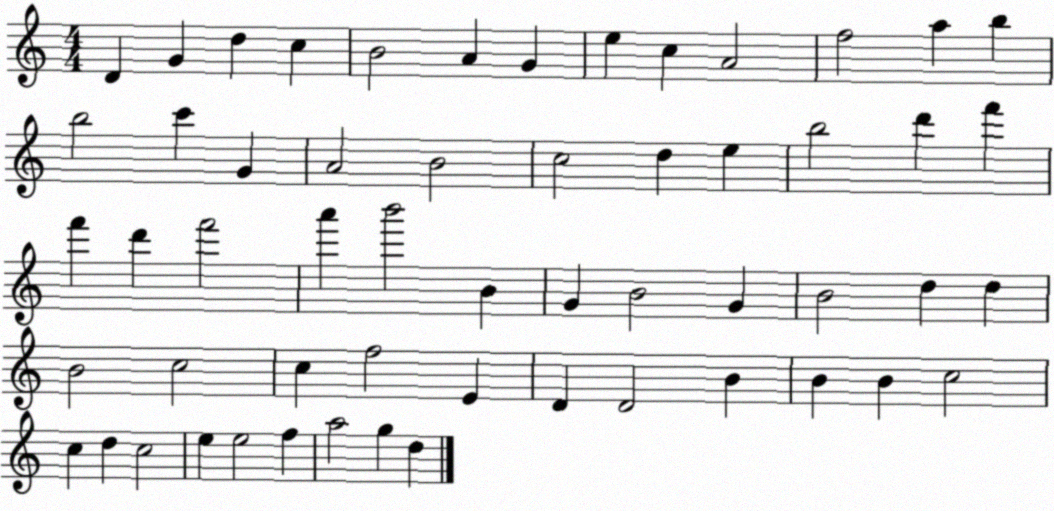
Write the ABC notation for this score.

X:1
T:
M:4/4
L:1/8
K:C
D2 G2 d2 c2 | B4 A2 G2 | e2 c2 A4 | f4 a2 b2 |
b4 c'2 G2 | A4 B4 | c4 d2 e2 | b4 d'2 f'2 |
f'2 d'2 f'4 | a'2 b'4 B2 | G2 B4 G2 | B4 d2 d2 |
B4 c4 | c2 f4 E2 | D2 D4 B2 | B2 B2 c4 |
c2 d2 c4 | e2 e4 f2 | a4 g2 d2 |]